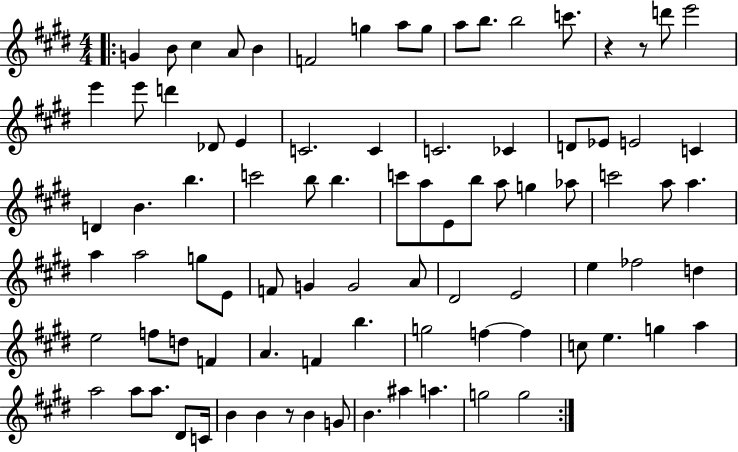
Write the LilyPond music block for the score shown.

{
  \clef treble
  \numericTimeSignature
  \time 4/4
  \key e \major
  \repeat volta 2 { \bar ".|:" g'4 b'8 cis''4 a'8 b'4 | f'2 g''4 a''8 g''8 | a''8 b''8. b''2 c'''8. | r4 r8 d'''8 e'''2 | \break e'''4 e'''8 d'''4 des'8 e'4 | c'2. c'4 | c'2. ces'4 | d'8 ees'8 e'2 c'4 | \break d'4 b'4. b''4. | c'''2 b''8 b''4. | c'''8 a''8 e'8 b''8 a''8 g''4 aes''8 | c'''2 a''8 a''4. | \break a''4 a''2 g''8 e'8 | f'8 g'4 g'2 a'8 | dis'2 e'2 | e''4 fes''2 d''4 | \break e''2 f''8 d''8 f'4 | a'4. f'4 b''4. | g''2 f''4~ f''4 | c''8 e''4. g''4 a''4 | \break a''2 a''8 a''8. dis'8 c'16 | b'4 b'4 r8 b'4 g'8 | b'4. ais''4 a''4. | g''2 g''2 | \break }
}